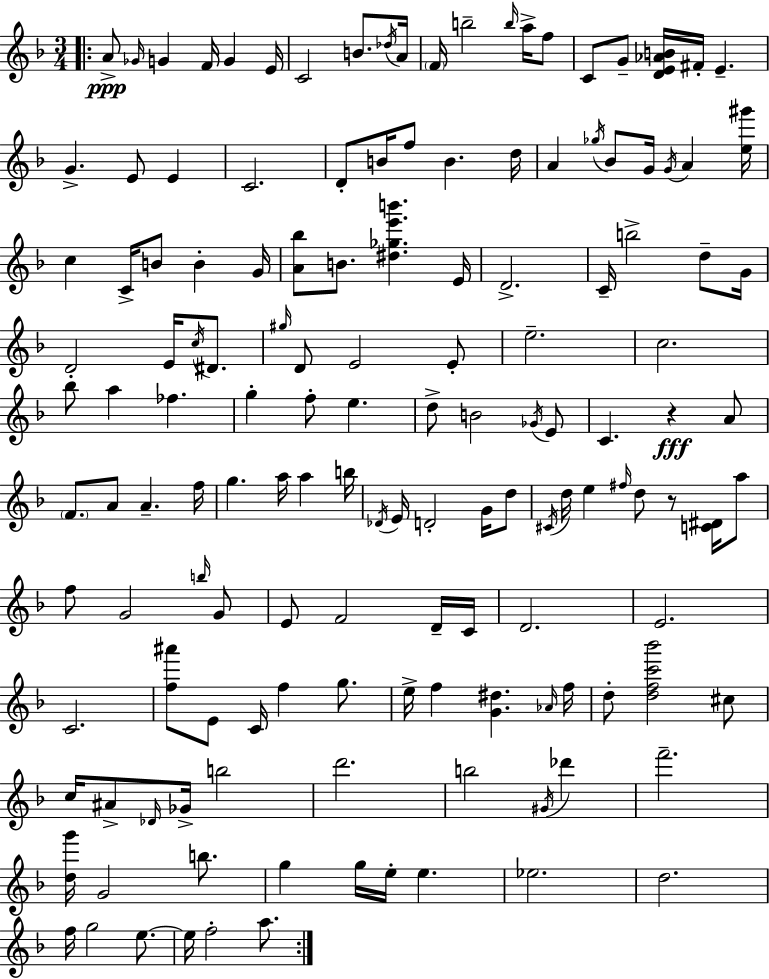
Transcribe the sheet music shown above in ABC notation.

X:1
T:
M:3/4
L:1/8
K:F
|: !ppp!!accent!A {_G/2} =G2 F/2 =G2 E/2 | C4 =B3/2 {/_d/2} A/2 | F/2 !tenuto!=b4 {=b/2} !accent!a/2 f | C !tenuto!G [DE_A=B]/2 .^F/2 !tenuto!E3 |
!accent!G3 E E2 | C6 | .D =B/2 f =B3 d/2 | A2 {/_g/2} B =G/2 {/=G/2} A2 [e^g']/2 |
c2 !accent!C/2 =B .=B2 G/2 | [Ab] =B3/2 [^d_ge'=b']3 E/2 | !accent!D6 | !tenuto!C/2 !accent!=b4 !tenuto!d G/2 |
.D4 E/2 {/c/2} ^D3/2 | {^g/2} D E4 .E | !tenuto!e6 | c6 |
b a2 _f3 | .g2 .f e3 | !accent!d =B4 {/_G/2} E | C3 !fff!z2 A |
F3/2 A !tenuto!A3 f/2 | g3 a/2 a2 =b/2 | {/_D/2} E/2 .=D4 G/2 =d | {/^C/2} d/2 e2 {^f/2} d z [=C^D]/2 a |
f G4 {=b/2} G | E F4 !tenuto!D/2 C/2 | D6 | E6 |
C6 | [f^a'] E C/2 f2 g3/2 | !accent!e/2 f2 [G^d]3 {_A/2} f/2 | .d [dfc'b']4 ^c |
c/2 !accent!^A {_D/2} !accent!_G/2 =b4 | d'6 | =b4 {/^G/2} _d'2 | !tenuto!f'6 |
[dg']/2 G4 =b3/2 | g2 g/2 .e/2 e3 | _e6 | d6 |
f/2 g4 e3/2- | e/2 .f4 a3/2 :|